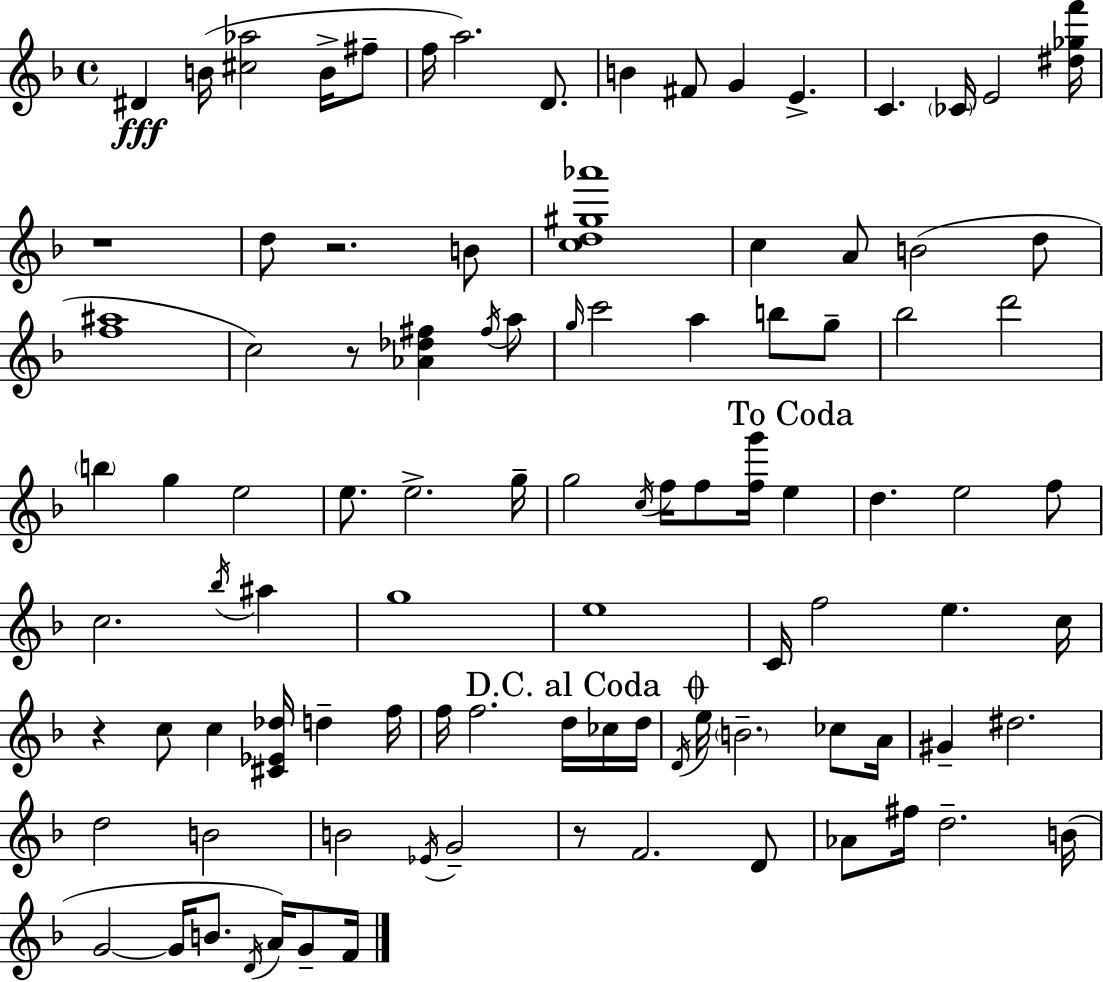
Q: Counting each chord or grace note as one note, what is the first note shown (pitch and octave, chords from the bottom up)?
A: D#4